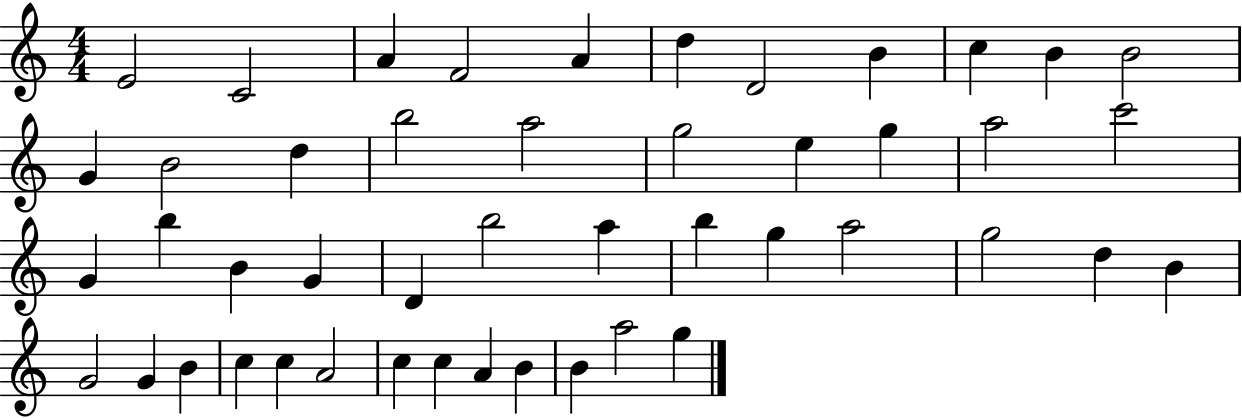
{
  \clef treble
  \numericTimeSignature
  \time 4/4
  \key c \major
  e'2 c'2 | a'4 f'2 a'4 | d''4 d'2 b'4 | c''4 b'4 b'2 | \break g'4 b'2 d''4 | b''2 a''2 | g''2 e''4 g''4 | a''2 c'''2 | \break g'4 b''4 b'4 g'4 | d'4 b''2 a''4 | b''4 g''4 a''2 | g''2 d''4 b'4 | \break g'2 g'4 b'4 | c''4 c''4 a'2 | c''4 c''4 a'4 b'4 | b'4 a''2 g''4 | \break \bar "|."
}